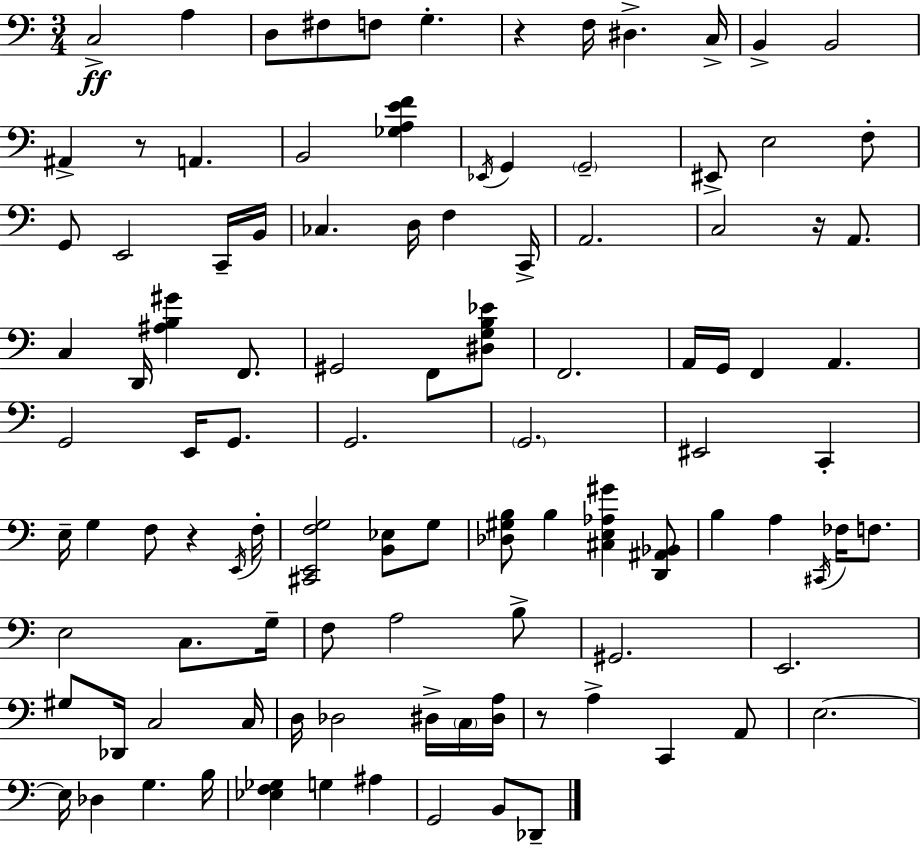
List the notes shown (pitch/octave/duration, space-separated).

C3/h A3/q D3/e F#3/e F3/e G3/q. R/q F3/s D#3/q. C3/s B2/q B2/h A#2/q R/e A2/q. B2/h [Gb3,A3,E4,F4]/q {Eb2/s} G2/q G2/h E#2/e E3/h F3/e G2/e E2/h C2/s B2/s Cb3/q. D3/s F3/q C2/s A2/h. C3/h R/s A2/e. C3/q D2/s [A#3,B3,G#4]/q F2/e. G#2/h F2/e [D#3,G3,B3,Eb4]/e F2/h. A2/s G2/s F2/q A2/q. G2/h E2/s G2/e. G2/h. G2/h. E#2/h C2/q E3/s G3/q F3/e R/q {E2/s} F3/s [C#2,E2,F3,G3]/h [B2,Eb3]/e G3/e [Db3,G#3,B3]/e B3/q [C#3,E3,Ab3,G#4]/q [D2,A#2,Bb2]/e B3/q A3/q {C#2/s} Fb3/s F3/e. E3/h C3/e. G3/s F3/e A3/h B3/e G#2/h. E2/h. G#3/e Db2/s C3/h C3/s D3/s Db3/h D#3/s C3/s [D#3,A3]/s R/e A3/q C2/q A2/e E3/h. E3/s Db3/q G3/q. B3/s [Eb3,F3,Gb3]/q G3/q A#3/q G2/h B2/e Db2/e